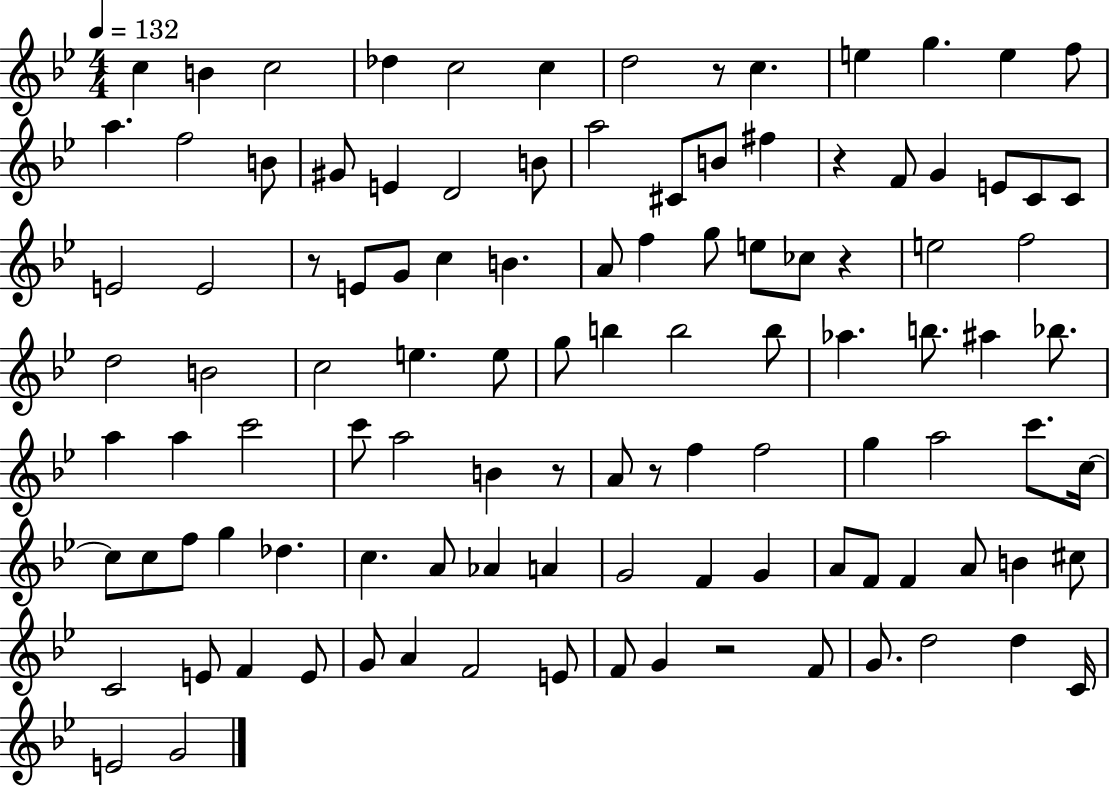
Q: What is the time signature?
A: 4/4